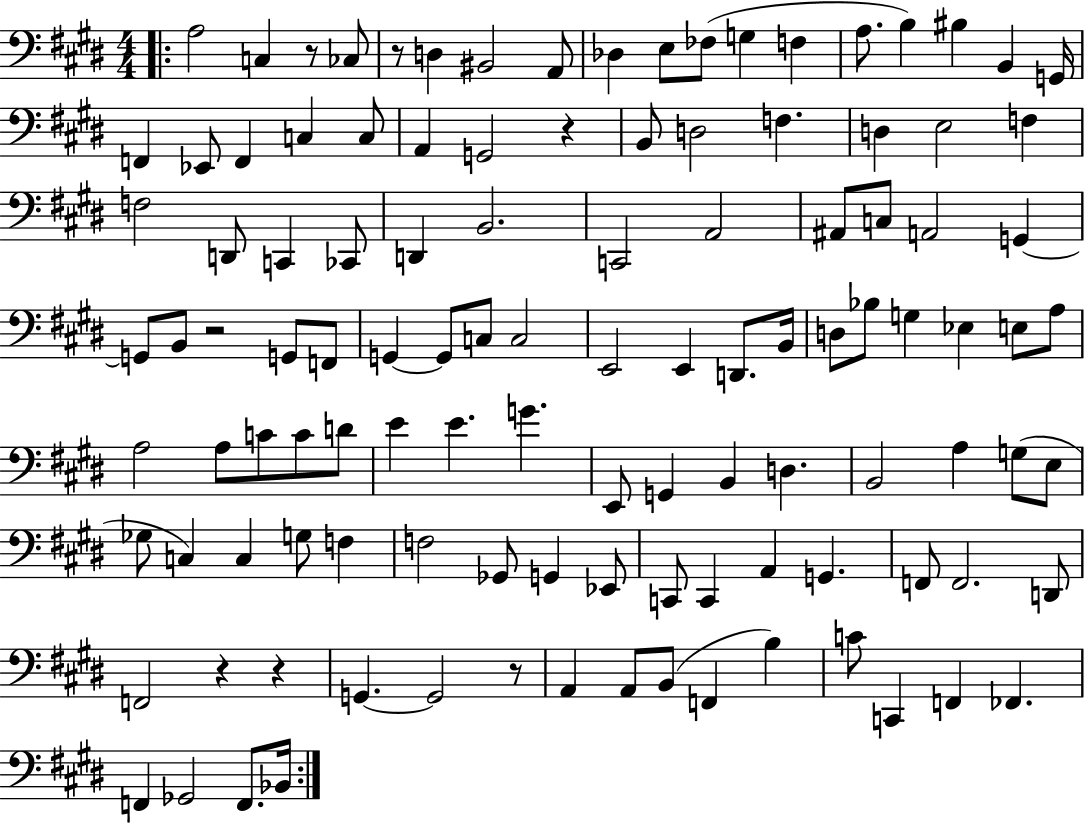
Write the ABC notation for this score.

X:1
T:
M:4/4
L:1/8
K:E clef=bass
|: A,4 =C,2 z _C, | z =D,2 ^B,,4 A,, | _D,2 E, (_F, =G,2 =F,2 | A,3/2 B,2) ^B,2 =B,,2 =G,,/2 |
=F,,2 _E,, =F,,2 =C,2 =C, | A,,2 =G,,4 z2 | B,, =D,4 =F,3 | =D,2 E,4 =F,2 |
=F,4 =D,, =C,,2 _C,, | =D,,2 B,,6 | =C,,4 A,,4 | ^A,, =C, =A,,4 =G,,2- |
=G,, B,, z4 =G,, =F,, | =G,,2- =G,, =C, =C,4 | E,,4 E,,2 =D,,3/2 B,,/2 | =D, _B, =G,2 _E,2 =E, A, |
A,4 A, =C =C =D | E2 E3 =G3 | E,, =G,,2 B,,2 =D,3 | B,,4 A,2 (=G, E, |
_G, =C,2) =C,2 =G, =F,2 | =F,4 _G,, =G,,2 _E,, | =C,, =C,,2 A,,2 =G,,3 | =F,, =F,,6 =D,, |
=F,,4 z2 z2 | =G,,3- =G,,4 z | A,,2 A,, (B,, =F,,2 B,2) | =C =C,,2 =F,,2 _F,,3 |
=F,,2 _G,,4 =F,,3/2 _B,,/2 :|